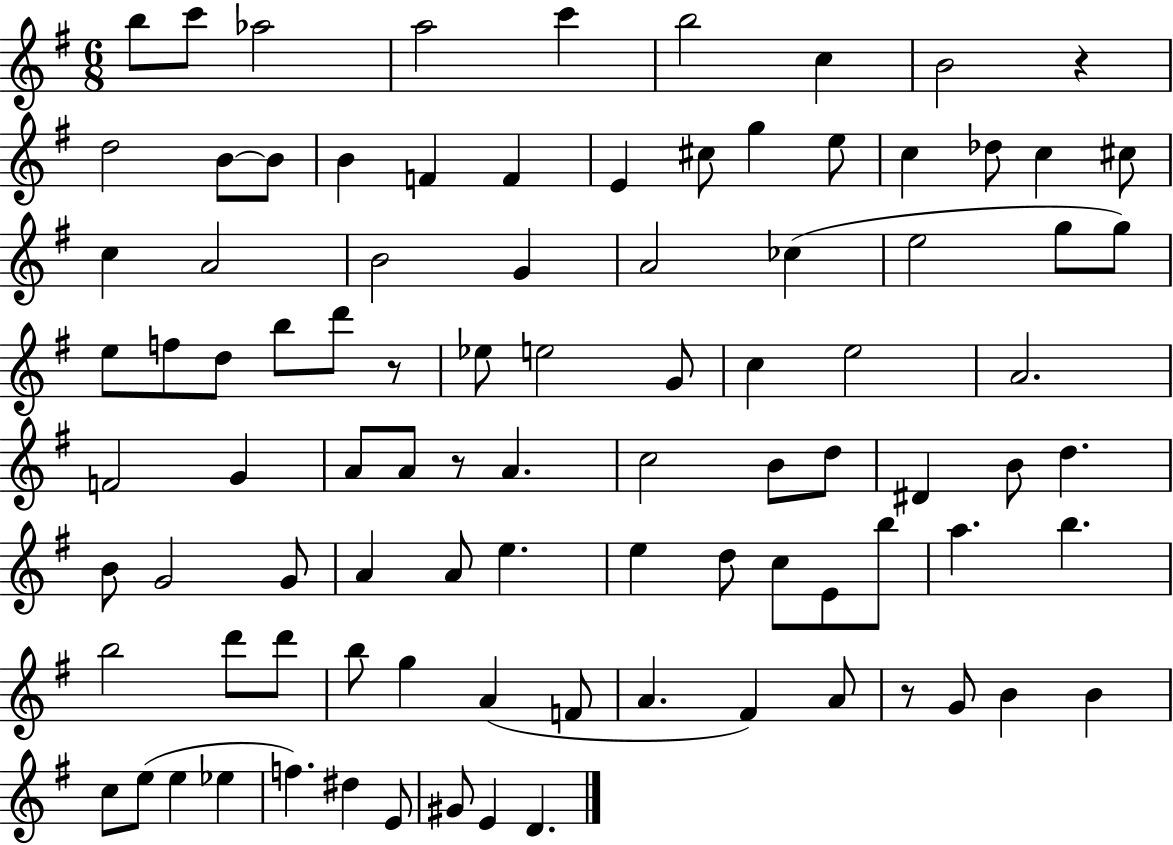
{
  \clef treble
  \numericTimeSignature
  \time 6/8
  \key g \major
  b''8 c'''8 aes''2 | a''2 c'''4 | b''2 c''4 | b'2 r4 | \break d''2 b'8~ b'8 | b'4 f'4 f'4 | e'4 cis''8 g''4 e''8 | c''4 des''8 c''4 cis''8 | \break c''4 a'2 | b'2 g'4 | a'2 ces''4( | e''2 g''8 g''8) | \break e''8 f''8 d''8 b''8 d'''8 r8 | ees''8 e''2 g'8 | c''4 e''2 | a'2. | \break f'2 g'4 | a'8 a'8 r8 a'4. | c''2 b'8 d''8 | dis'4 b'8 d''4. | \break b'8 g'2 g'8 | a'4 a'8 e''4. | e''4 d''8 c''8 e'8 b''8 | a''4. b''4. | \break b''2 d'''8 d'''8 | b''8 g''4 a'4( f'8 | a'4. fis'4) a'8 | r8 g'8 b'4 b'4 | \break c''8 e''8( e''4 ees''4 | f''4.) dis''4 e'8 | gis'8 e'4 d'4. | \bar "|."
}